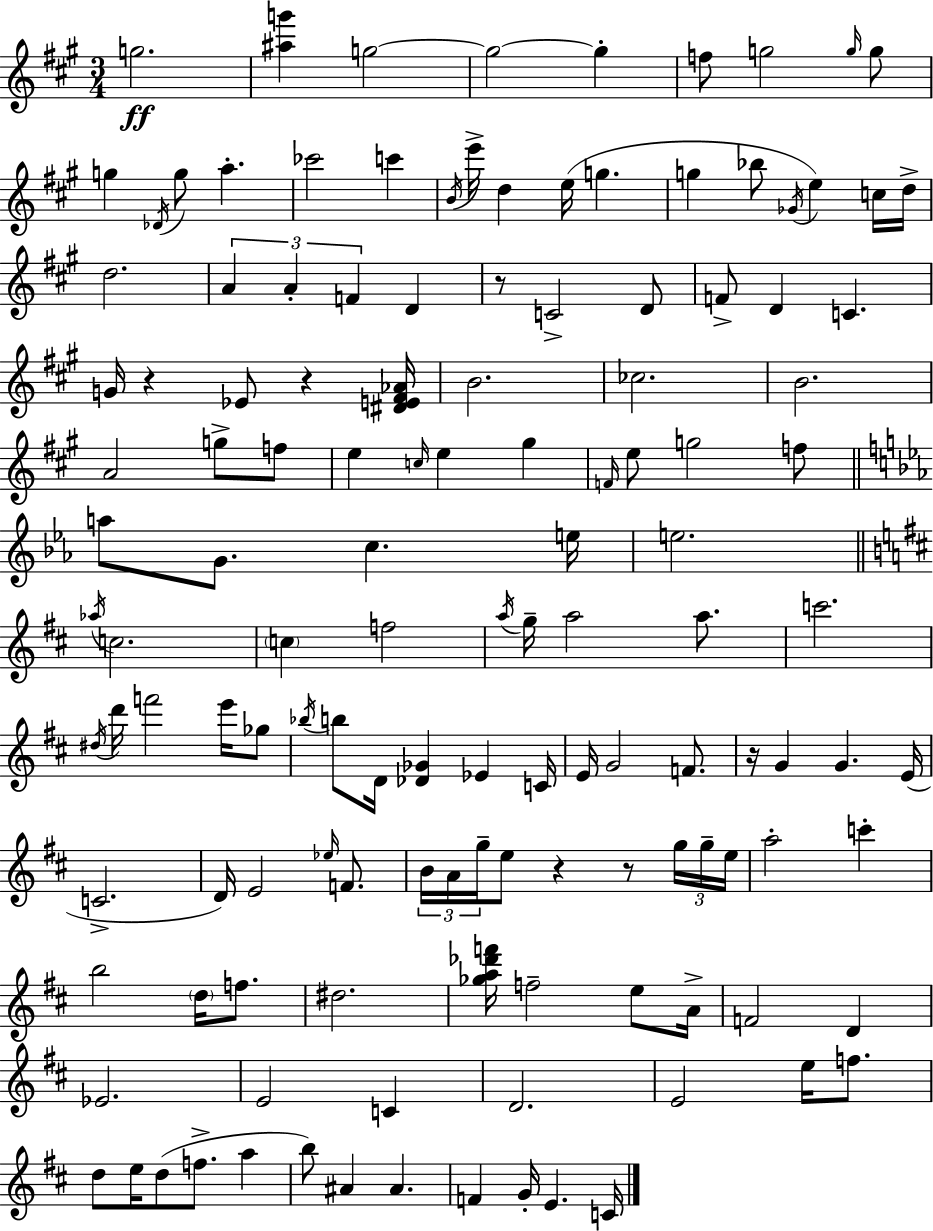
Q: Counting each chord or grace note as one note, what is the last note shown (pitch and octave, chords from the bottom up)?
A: C4